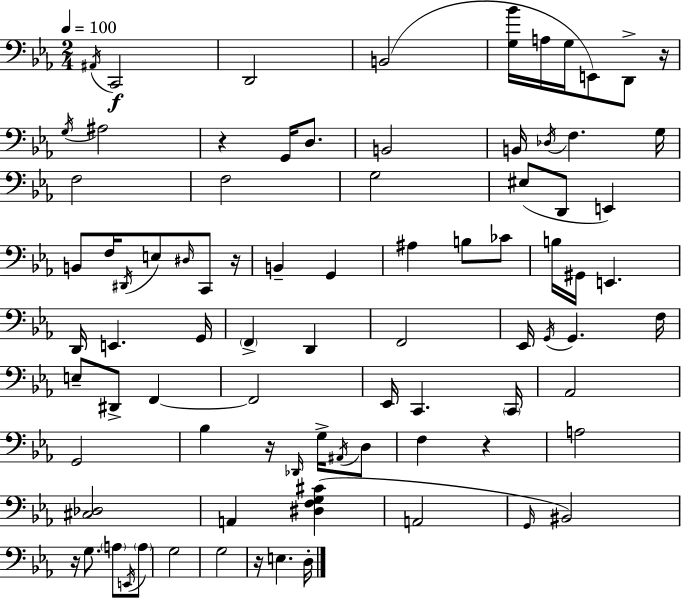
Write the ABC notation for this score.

X:1
T:
M:2/4
L:1/8
Q:1/4=100
K:Cm clef=bass
{/^A,,/2} !f!C,,4 | D,,4 | (=B,,4 | [G,B]/2 =A,/2 G,/2 =E,,) !accent!D,, z/2 |
{/G,/2} ^A,4 | z2 G,,/2 D,3/2 | =B,,4 | =B,,/2 {/_D,/2} F,3 G,/2 |
F,4 | F,4 | G,4 | (^E, D,, =E,,2) |
=B,, F,/2 {/^D,,/2} =E, {^D,/2} C,, z/2 | !tenuto!=B,,2 G,,2 | ^A,2 =B, _C | =B,/2 ^G,,/2 =E,,3 |
D,,/2 =E,,3 G,,/2 | !accent!F,,2 D,,2 | F,,4 | E,,/2 {/G,,/2} G,,3 F,/2 |
!tenuto!=E, !accent!^D,, F,,2- | F,,4 | E,,/2 C,,3 C,,/2 | A,,4 |
G,,4 | B,2 z/2 {_D,,/2} !accent!G,/2 {/^A,,/2} =D, | F,2 z2 | =A,4 |
[^C,_D,]4 | =A,,2 ([^D,F,G,^C]2 | =A,,4 | {G,,/2} ^B,,4) |
z/2 G,3/2 =A, {/=E,,/2} =A, | G,4 | G,4 | z/2 =E,3 .D,/2 |]